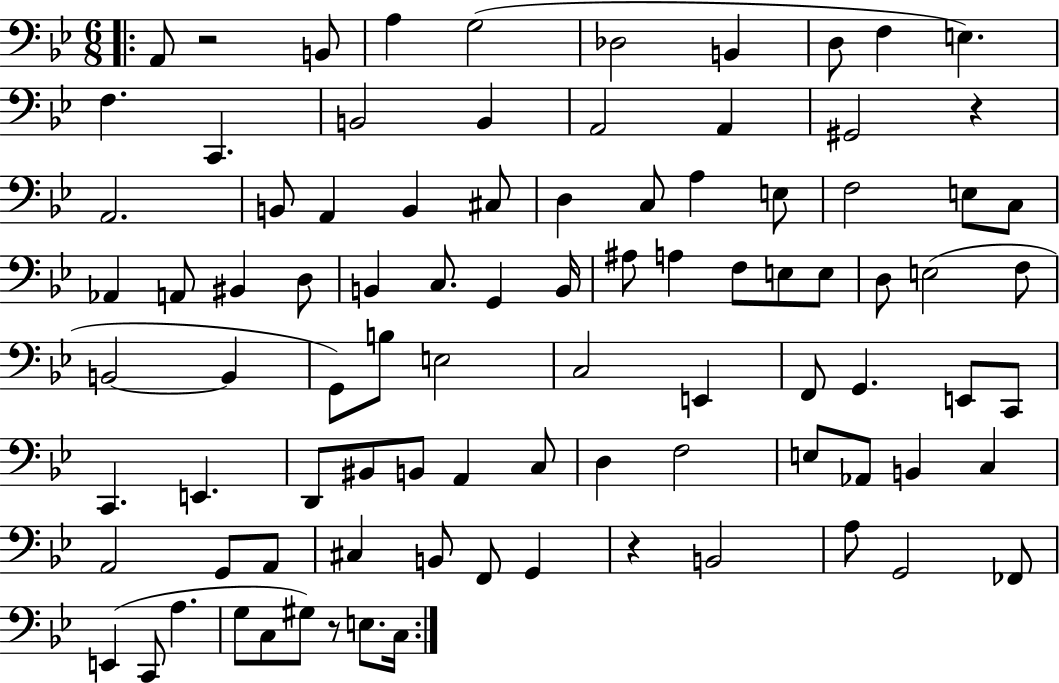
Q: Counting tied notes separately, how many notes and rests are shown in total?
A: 91